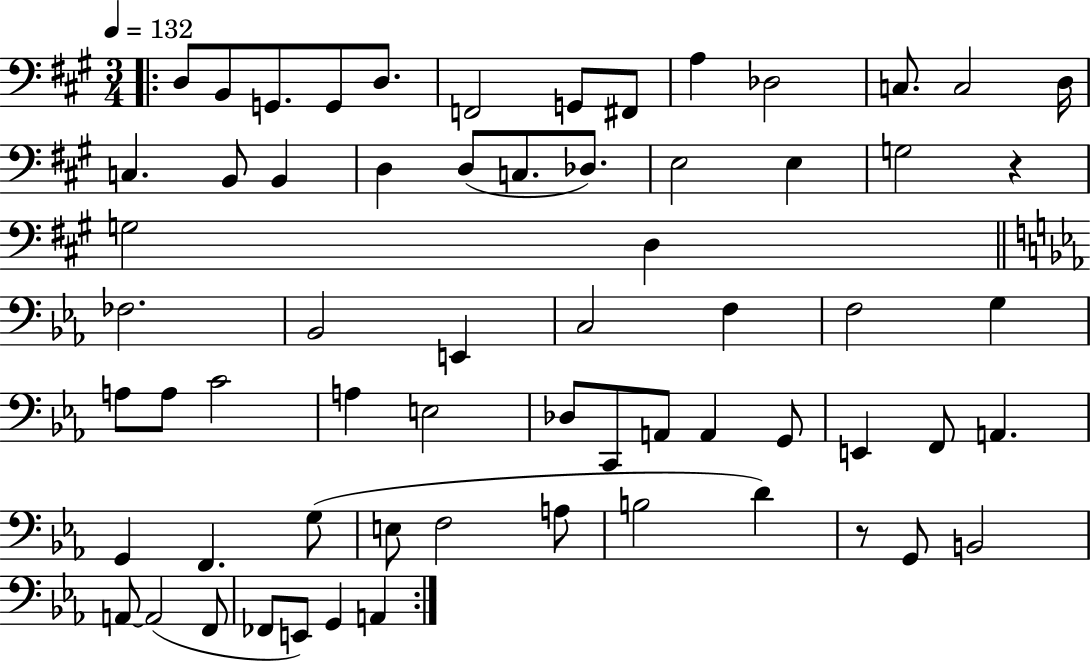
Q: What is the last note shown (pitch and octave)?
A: A2